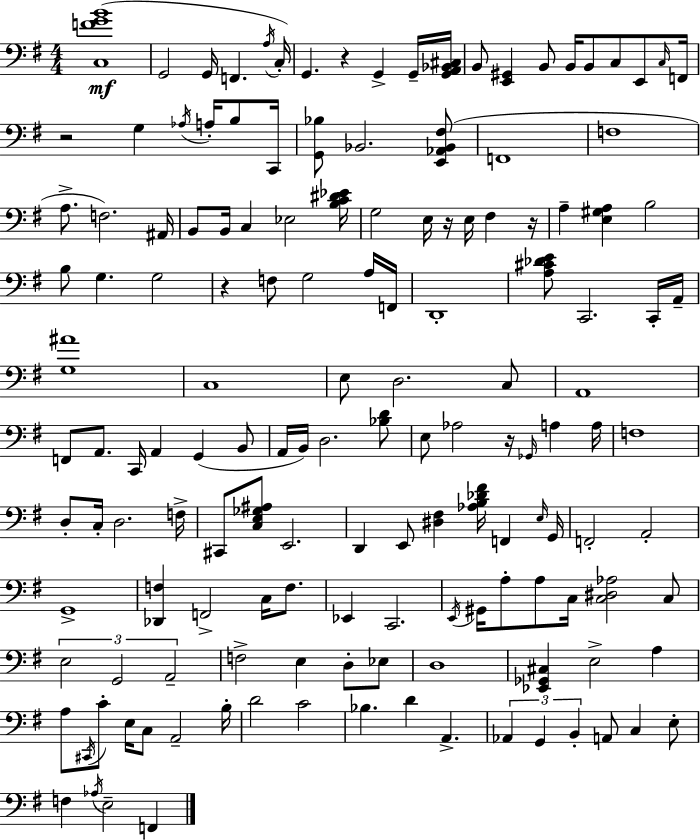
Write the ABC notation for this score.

X:1
T:
M:4/4
L:1/8
K:G clef=bass
(!mf![C,=FGB]8 | G,,4 G,,/2 =F,,3 {/A,/2} .C,/2) | G,,3 z2 !accent!G,,2 !tenuto!G,,/2 [G,,A,,_B,,^C,]/2 | B,, [E,,^G,,]2 B,, B,,/2 B,, C, E,, {C,/2} =F,,/2 |
z4 G,2 {/_A,/2} .=A,/2 B, C,,/2 | [G,,_B,] _B,,6 ([E,,_A,,_B,,F,] | =F,,8 | =F,8 |
!accent!A,3/2 =F,6) ^A,,/2 | B,, B,,/2 C,2 _E,4 [B,C^D_E]/2 | G,4 E,/2 z/2 E,/2 F,2 z/2 | !tenuto!A,2 [E,^G,A,]2 B,4 |
B, G,3 G,4 | z2 =F, G,4 A,/2 =F,,/2 | .D,,8 | [A,^C_DE] =C,,6 .=C,,/2 !tenuto!A,,/2 |
[G,^A]8 | C,8 | E, D,6 C, | A,,8 |
=F,, A,,3/2 C,,/2 A,,2 (G,,2 B,, | A,,/2 B,,/2) D,6 [_B,D] | E, _A,4 z/2 {_G,,/2} =A,2 =A,/2 | =F,8 |
.D, .C,/2 D,6 !accent!=F,/2 | ^C,, [=C,E,_G,^A,] E,,6 | D,,2 E,, [^D,F,]2 [_A,B,_DF]/2 =F,,2 {E,/2} G,,/2 | .=F,,4 .A,,4 |
!accent!G,,8 | [_D,,=F,]2 !accent!=F,,4 C,/2 =F,3/2 | _E,,2 C,,6 | {/E,,/2} ^G,,/2 .A, A, C,/2 [C,^D,_A,]4 C, |
(3E,4 G,,4 !tenuto!A,,4 | !accent!=F,4 E,2 .D, _E, | D,8 | [_E,,_G,,^C,]2 !accent!=E,4 A,2 |
A, {/^C,,/2} .=C E,/2 =C, !tenuto!A,,4 .B,/2 | D4 C4 | _B,3 D2 !accent!A,,3 | (3_A,,2 G,,2 .B,,2 =A,, C,2 .E, |
=F,2 {/_A,/2} !tenuto!E,4 =F,,2 |]